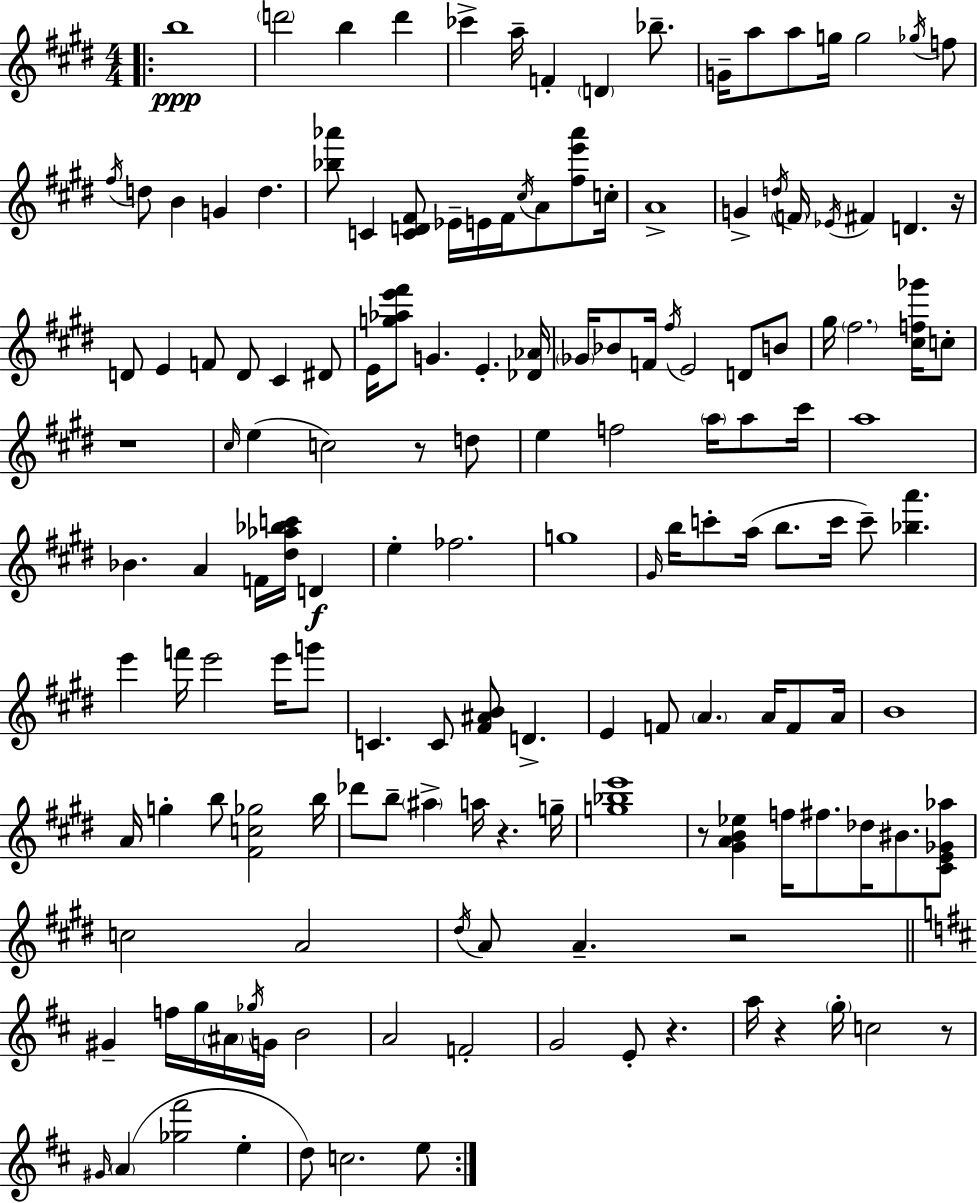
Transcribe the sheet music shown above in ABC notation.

X:1
T:
M:4/4
L:1/8
K:E
|: !ppp!b8 | =d'4 b2 =d'2 | !accent!_c'2 !tenuto!a/2 .=F2 =D2 !tenuto!_b3/2 | !tenuto!=G/2 a a =g/2 =g4 {/_g/2} =f |
{/f/2} =d B2 =G2 =d3 | [_b_a'] =C2 [=C=DF] !tenuto!_E/2 =E/2 F/2 {/^c/2} =A [f=e'_a'] .=c/2 | !accent!A8 | !accent!=G2 {/=d/2} =F/2 {/_E/2} ^F2 =D3 z/2 |
=D E2 =F =D C2 ^D | E/2 [=g_ae'f'] =G3 .E3 [_D_A]/2 | _G/2 _B =F/2 {/^f/2} E4 =D =B | g/2 f6 [c=f_g']/2 .=c |
z8 | {c/2} (e2 =c4) z =d | e2 =f4 a/2 a c'/2 | a8 |
_B3 A2 =F/2 [d_a_b=c']/2 !f!=D2 | .e2 _f6 | =g8 | {G/2} b/2 .=c' (a/2 b3/2 =c'/2 !tenuto!=c') [_ba']3 |
e'2 =f'/2 e'4 e'/2 =g' | =C3 =C [F^AB] !accent!=D3 | E2 =F A3 A/2 =F A/2 | B8 |
A/2 .=g2 b [F=c_g]4 b/2 | _d' !tenuto!b !accent!^a2 =a/2 z3 !tenuto!=g/2 | [=g_be']8 | z [GAB_e]2 =f/2 ^f3/2 _d/2 ^B3/2 [C=E_G_a] |
=c4 A4 | {/d/2} A !tenuto!A3 z4 ||
K:D
!tenuto!^G2 =f/2 =g/2 ^A/2 {/_g/2} =G/2 B4 | A4 .=F4 | G4 .E z3 | a/2 z2 .g/2 =c4 z |
{^G/2} (A2 [_gf']4 .e2 | d) =c6 e :|